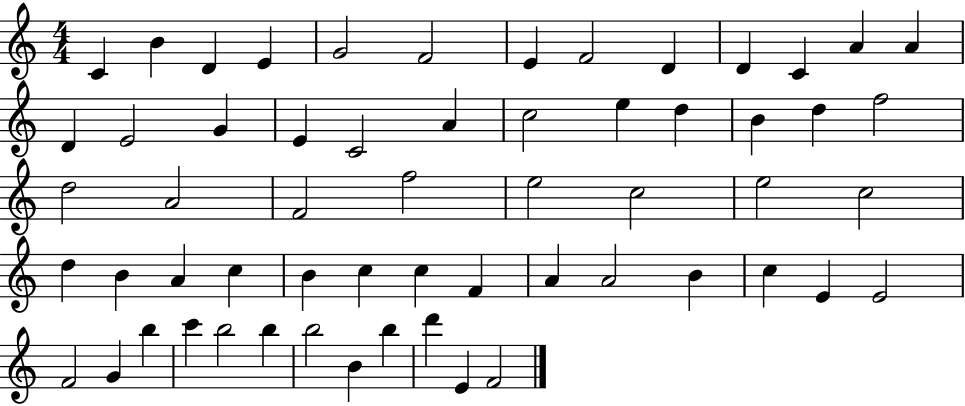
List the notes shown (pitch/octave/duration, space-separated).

C4/q B4/q D4/q E4/q G4/h F4/h E4/q F4/h D4/q D4/q C4/q A4/q A4/q D4/q E4/h G4/q E4/q C4/h A4/q C5/h E5/q D5/q B4/q D5/q F5/h D5/h A4/h F4/h F5/h E5/h C5/h E5/h C5/h D5/q B4/q A4/q C5/q B4/q C5/q C5/q F4/q A4/q A4/h B4/q C5/q E4/q E4/h F4/h G4/q B5/q C6/q B5/h B5/q B5/h B4/q B5/q D6/q E4/q F4/h